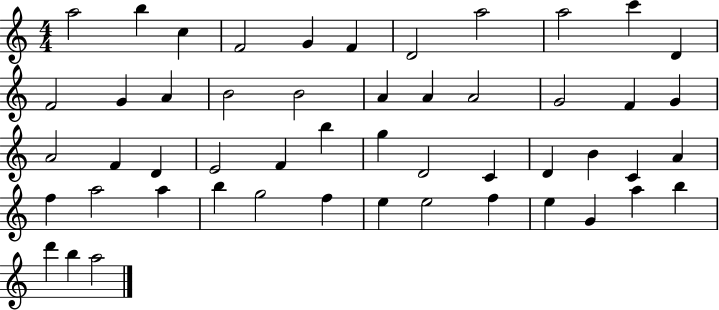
X:1
T:
M:4/4
L:1/8
K:C
a4 b2 c2 | F4 G2 F2 | D4 a4 | a4 c'2 D2 |
F4 G2 A2 | B4 B4 | A2 A2 A4 | G4 F2 G2 |
A4 F2 D2 | E4 F2 b2 | g2 D4 C2 | D2 B2 C2 A2 |
f2 a4 a2 | b2 g4 f2 | e2 e4 f2 | e2 G2 a2 b2 |
d'2 b2 a4 |]